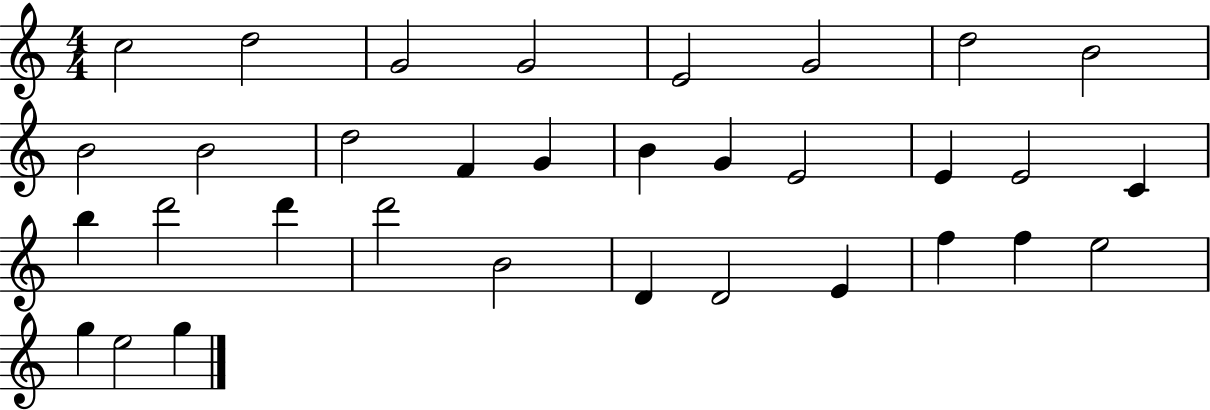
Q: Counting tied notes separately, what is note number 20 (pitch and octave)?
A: B5